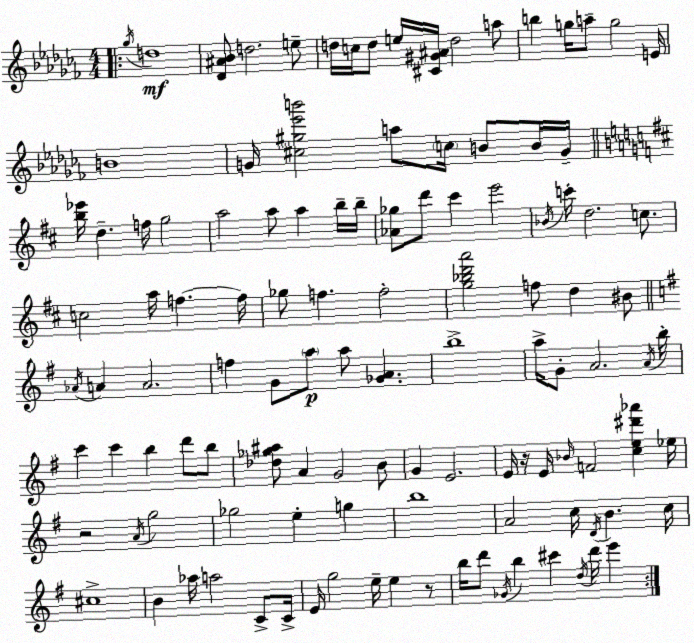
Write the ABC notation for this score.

X:1
T:
M:4/4
L:1/8
K:Abm
|: {/g/2} !mf!=d8 | [D^AB] =d6 !tenuto!=e | =d/2 =c/2 =d =e/2 [^C^G^A]/2 =d4 =a | =b2 =g/2 !tenuto!=a =g4 =E/2 |
=B8 | =G/2 [^c^ge'=b']4 =a =c/2 =B =B/2 !tenuto!=G/2 ||
K:Bm
[b_e']/2 !tenuto!d3 =f/2 g4 | a4 a a2 !tenuto!b/2 !tenuto!b/2 | [_A_g] d' c'2 e'4 | {/_B/2} .=c'/2 d6 =c3/2 |
=c4 a/2 =f3- =f/2 | _g =f3 .=f4 | [g_bd'a']4 =f d2 ^B ||
K:G
{/_A/2} =A2 =A6 | =f2 G !p!a a [_GA]3 | !accent!b8 | !accent!a/2 .G A6 {/A/2} .b/2 |
c'2 c'2 b2 d' b | [_d_g^a] =A2 =G4 B | G2 E6 | E/2 z/2 E/2 {_B/2} =F4 [ce^d'_a']2 _e/2 |
z4 {/A/2} g4 | _g4 .e2 =g2 | b8 | A4 c/2 {/D/2} B3 c/2 |
!accent!^c8 | B2 _a/2 =a4 !accent!C !accent!C/2 | E/2 g4 !tenuto!e/2 e2 z | b/2 d' {/_G/2} b2 ^c'2 {/d/2} d'/2 e'2 :|